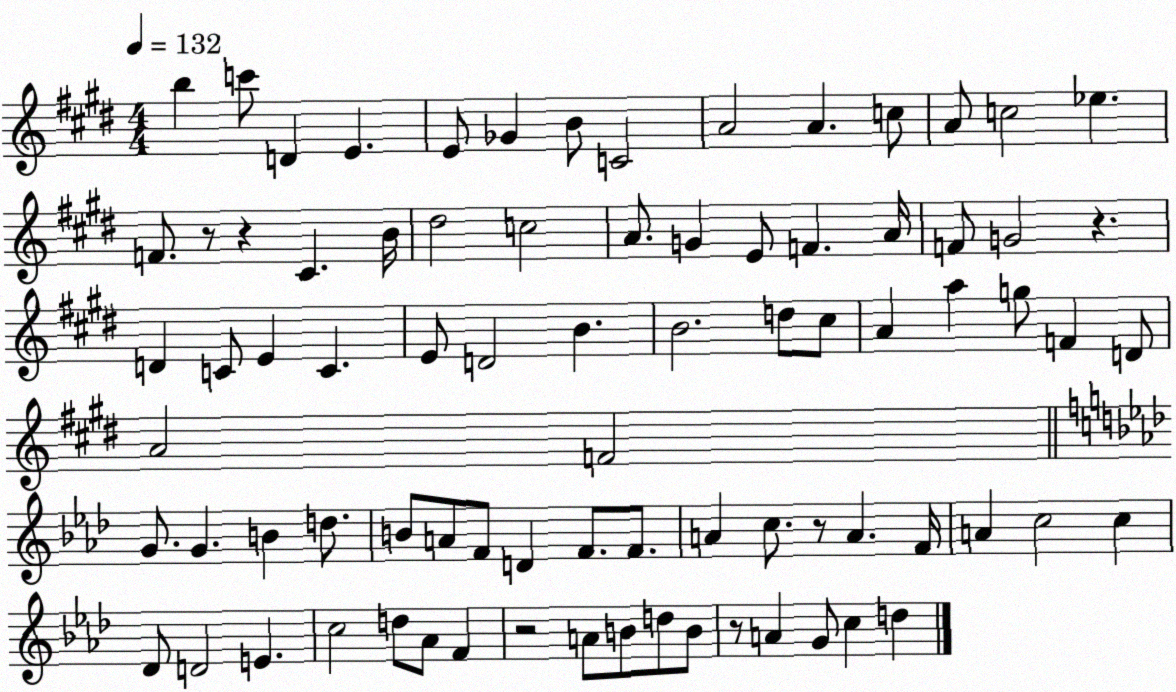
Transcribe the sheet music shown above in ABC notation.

X:1
T:
M:4/4
L:1/8
Q:1/4=132
K:E
b2 =c' =D2 E3 | E _G2 B =C4 | A4 A3 =c | A =c4 _e3 |
=F3/2 z z2 C3 B/2 | d4 =c4 | A3/2 =G2 E =F3 A/2 | =F =G4 z3 |
=D2 =C E2 =C3 | E =D4 B3 | B6 =d c | A2 a2 =g =F2 =D |
A4 =F4 ||
K:Ab
G3/2 G3 =B2 =d3/2 | =B =A F =D2 F3/2 F3/2 | =A2 c3/2 z =A3 F/2 | =A2 c4 c2 |
D =D4 =E3 | c4 =d A F2 | z4 =A =B =d =B | z =A2 G c2 =d2 |]